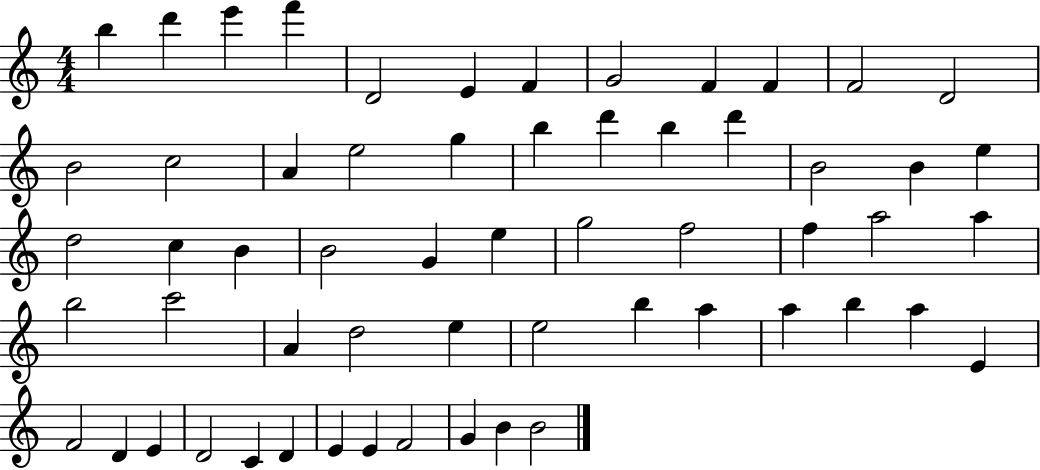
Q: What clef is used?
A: treble